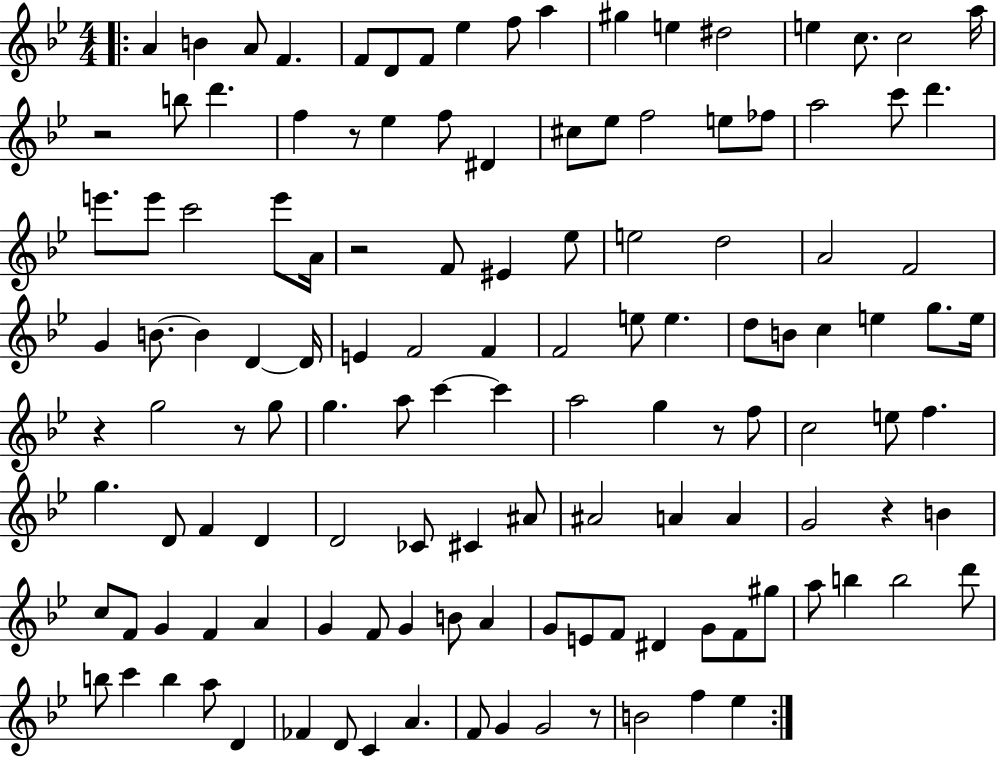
{
  \clef treble
  \numericTimeSignature
  \time 4/4
  \key bes \major
  \repeat volta 2 { \bar ".|:" a'4 b'4 a'8 f'4. | f'8 d'8 f'8 ees''4 f''8 a''4 | gis''4 e''4 dis''2 | e''4 c''8. c''2 a''16 | \break r2 b''8 d'''4. | f''4 r8 ees''4 f''8 dis'4 | cis''8 ees''8 f''2 e''8 fes''8 | a''2 c'''8 d'''4. | \break e'''8. e'''8 c'''2 e'''8 a'16 | r2 f'8 eis'4 ees''8 | e''2 d''2 | a'2 f'2 | \break g'4 b'8.~ b'4 d'4~ d'16 | e'4 f'2 f'4 | f'2 e''8 e''4. | d''8 b'8 c''4 e''4 g''8. e''16 | \break r4 g''2 r8 g''8 | g''4. a''8 c'''4~ c'''4 | a''2 g''4 r8 f''8 | c''2 e''8 f''4. | \break g''4. d'8 f'4 d'4 | d'2 ces'8 cis'4 ais'8 | ais'2 a'4 a'4 | g'2 r4 b'4 | \break c''8 f'8 g'4 f'4 a'4 | g'4 f'8 g'4 b'8 a'4 | g'8 e'8 f'8 dis'4 g'8 f'8 gis''8 | a''8 b''4 b''2 d'''8 | \break b''8 c'''4 b''4 a''8 d'4 | fes'4 d'8 c'4 a'4. | f'8 g'4 g'2 r8 | b'2 f''4 ees''4 | \break }
}